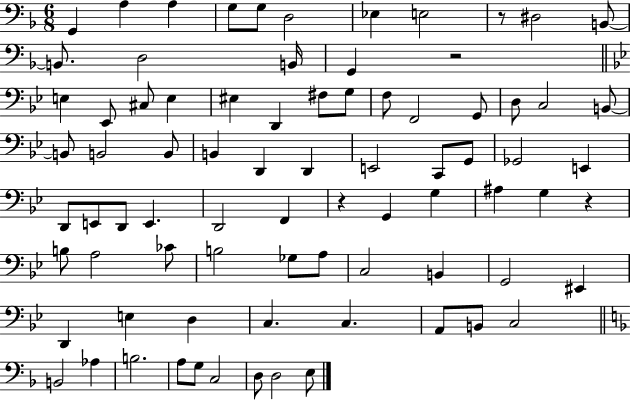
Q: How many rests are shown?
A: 4